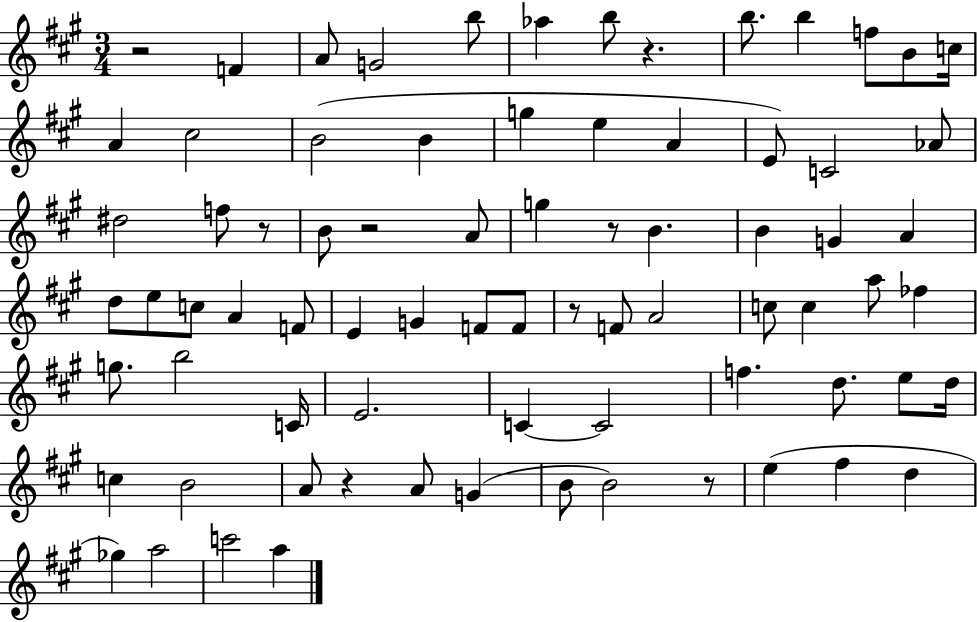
{
  \clef treble
  \numericTimeSignature
  \time 3/4
  \key a \major
  r2 f'4 | a'8 g'2 b''8 | aes''4 b''8 r4. | b''8. b''4 f''8 b'8 c''16 | \break a'4 cis''2 | b'2( b'4 | g''4 e''4 a'4 | e'8) c'2 aes'8 | \break dis''2 f''8 r8 | b'8 r2 a'8 | g''4 r8 b'4. | b'4 g'4 a'4 | \break d''8 e''8 c''8 a'4 f'8 | e'4 g'4 f'8 f'8 | r8 f'8 a'2 | c''8 c''4 a''8 fes''4 | \break g''8. b''2 c'16 | e'2. | c'4~ c'2 | f''4. d''8. e''8 d''16 | \break c''4 b'2 | a'8 r4 a'8 g'4( | b'8 b'2) r8 | e''4( fis''4 d''4 | \break ges''4) a''2 | c'''2 a''4 | \bar "|."
}